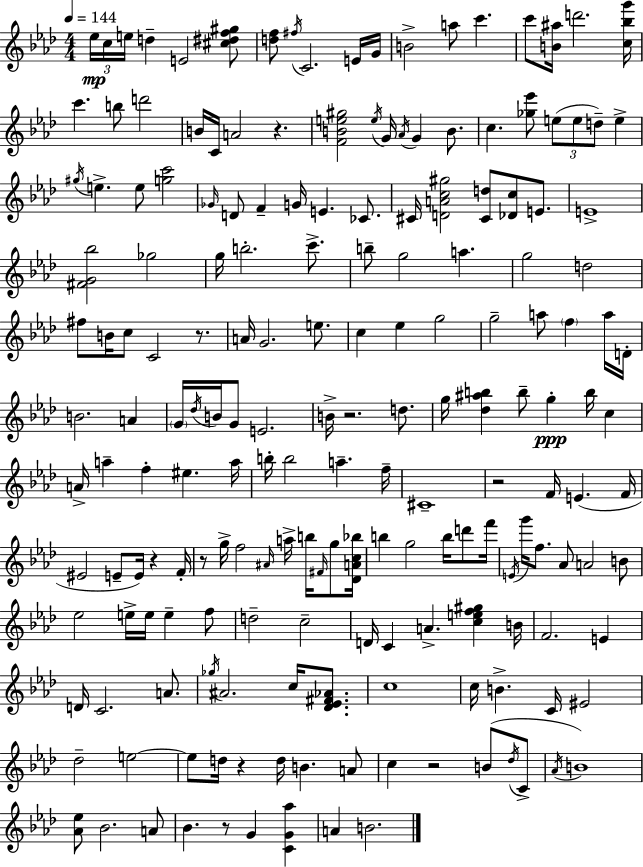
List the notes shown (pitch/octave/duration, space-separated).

3(Eb5/s C5/s E5/s) D5/q E4/h [C#5,D#5,F5,G#5]/e [D5,F5]/e {F#5/s} C4/h. E4/s G4/s B4/h A5/e C6/q. C6/e [B4,A#5]/s D6/h. [C5,Bb5,G6]/s C6/q. B5/e D6/h B4/s C4/s A4/h R/q. [F4,B4,E5,G#5]/h {E5/s} G4/s {Ab4/s} G4/q B4/e. C5/q. [Gb5,Eb6]/e 3(E5/e E5/e D5/e) E5/q {G#5/s} E5/q. E5/e [G5,C6]/h {Gb4/s} D4/e F4/q G4/s E4/q. Cb4/e. C#4/s [D4,A4,C5,G#5]/h [C#4,D5]/e [Db4,C5]/e E4/e. E4/w [F#4,G4,Bb5]/h Gb5/h G5/s B5/h. C6/e. B5/e G5/h A5/q. G5/h D5/h F#5/e B4/s C5/e C4/h R/e. A4/s G4/h. E5/e. C5/q Eb5/q G5/h G5/h A5/e F5/q A5/s D4/s B4/h. A4/q G4/s {Db5/s} B4/s G4/e E4/h. B4/s R/h. D5/e. G5/s [Db5,A#5,B5]/q B5/e G5/q B5/s C5/q A4/s A5/q F5/q E#5/q. A5/s B5/s B5/h A5/q. F5/s C#4/w R/h F4/s E4/q. F4/s E#4/h E4/e E4/s R/q F4/s R/e G5/s F5/h {A#4/s} A5/s B5/s {F#4/s} G5/e [Db4,A4,C5,Bb5]/s B5/q G5/h B5/s D6/e F6/s {E4/s} G6/s F5/e. Ab4/e A4/h B4/e Eb5/h E5/s E5/s E5/q F5/e D5/h C5/h D4/s C4/q A4/q. [C5,E5,F5,G#5]/q B4/s F4/h. E4/q D4/s C4/h. A4/e. {Gb5/s} A#4/h. C5/s [Db4,Eb4,F#4,Ab4]/e. C5/w C5/s B4/q. C4/s E#4/h Db5/h E5/h E5/e D5/s R/q D5/s B4/q. A4/e C5/q R/h B4/e {Db5/s} C4/e {Ab4/s} B4/w [Ab4,Eb5]/e Bb4/h. A4/e Bb4/q. R/e G4/q [C4,G4,Ab5]/q A4/q B4/h.